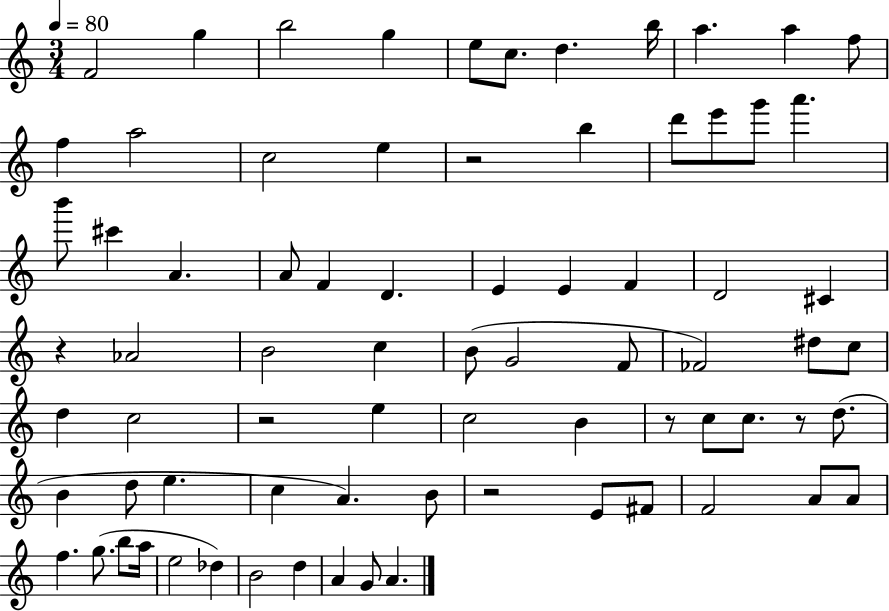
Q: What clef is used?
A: treble